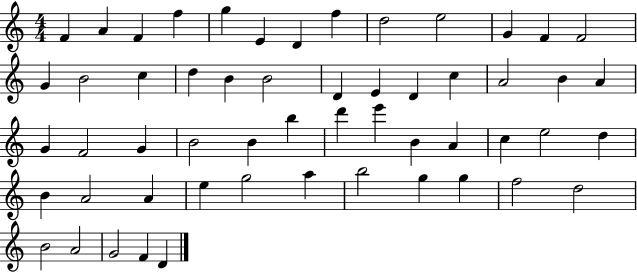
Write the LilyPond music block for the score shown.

{
  \clef treble
  \numericTimeSignature
  \time 4/4
  \key c \major
  f'4 a'4 f'4 f''4 | g''4 e'4 d'4 f''4 | d''2 e''2 | g'4 f'4 f'2 | \break g'4 b'2 c''4 | d''4 b'4 b'2 | d'4 e'4 d'4 c''4 | a'2 b'4 a'4 | \break g'4 f'2 g'4 | b'2 b'4 b''4 | d'''4 e'''4 b'4 a'4 | c''4 e''2 d''4 | \break b'4 a'2 a'4 | e''4 g''2 a''4 | b''2 g''4 g''4 | f''2 d''2 | \break b'2 a'2 | g'2 f'4 d'4 | \bar "|."
}